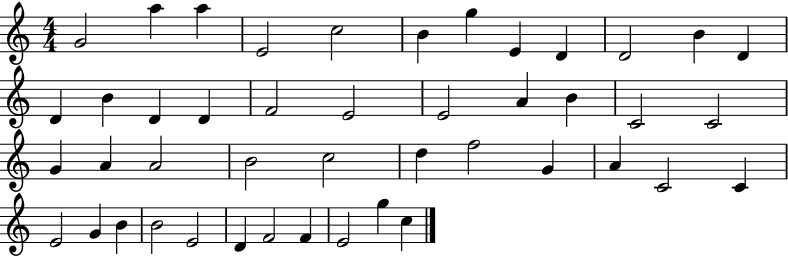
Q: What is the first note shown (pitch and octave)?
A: G4